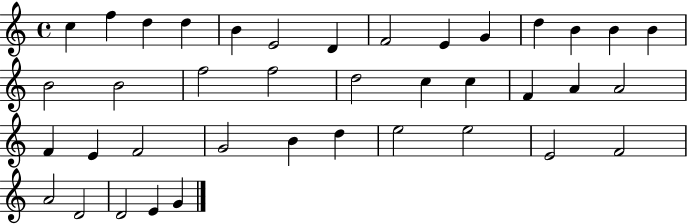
{
  \clef treble
  \time 4/4
  \defaultTimeSignature
  \key c \major
  c''4 f''4 d''4 d''4 | b'4 e'2 d'4 | f'2 e'4 g'4 | d''4 b'4 b'4 b'4 | \break b'2 b'2 | f''2 f''2 | d''2 c''4 c''4 | f'4 a'4 a'2 | \break f'4 e'4 f'2 | g'2 b'4 d''4 | e''2 e''2 | e'2 f'2 | \break a'2 d'2 | d'2 e'4 g'4 | \bar "|."
}